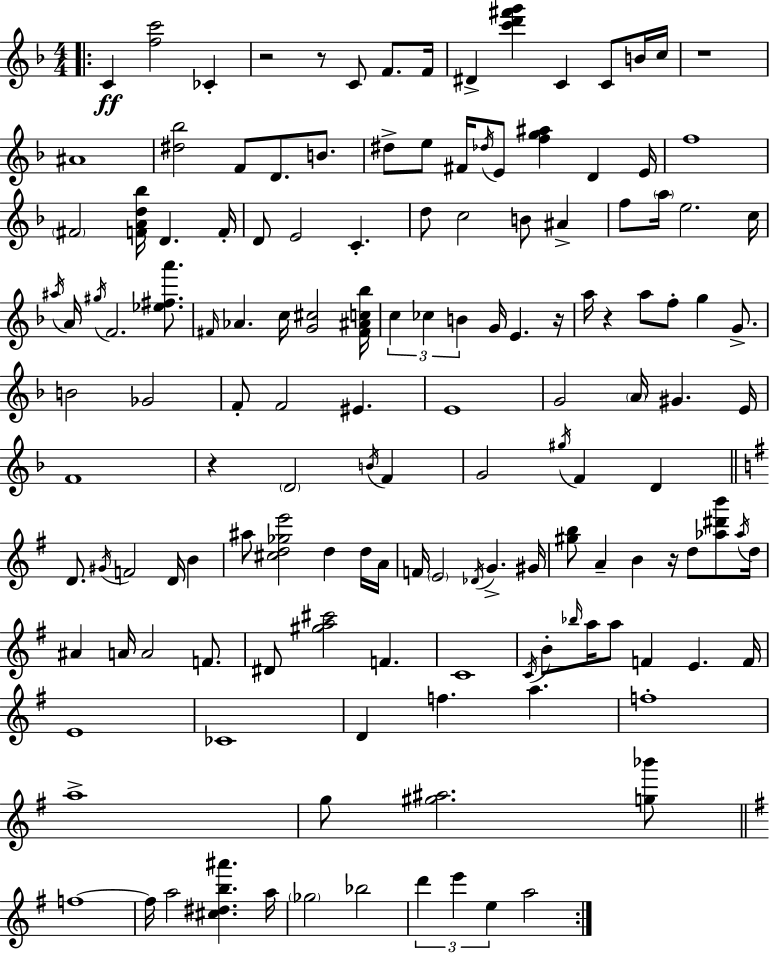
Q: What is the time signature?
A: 4/4